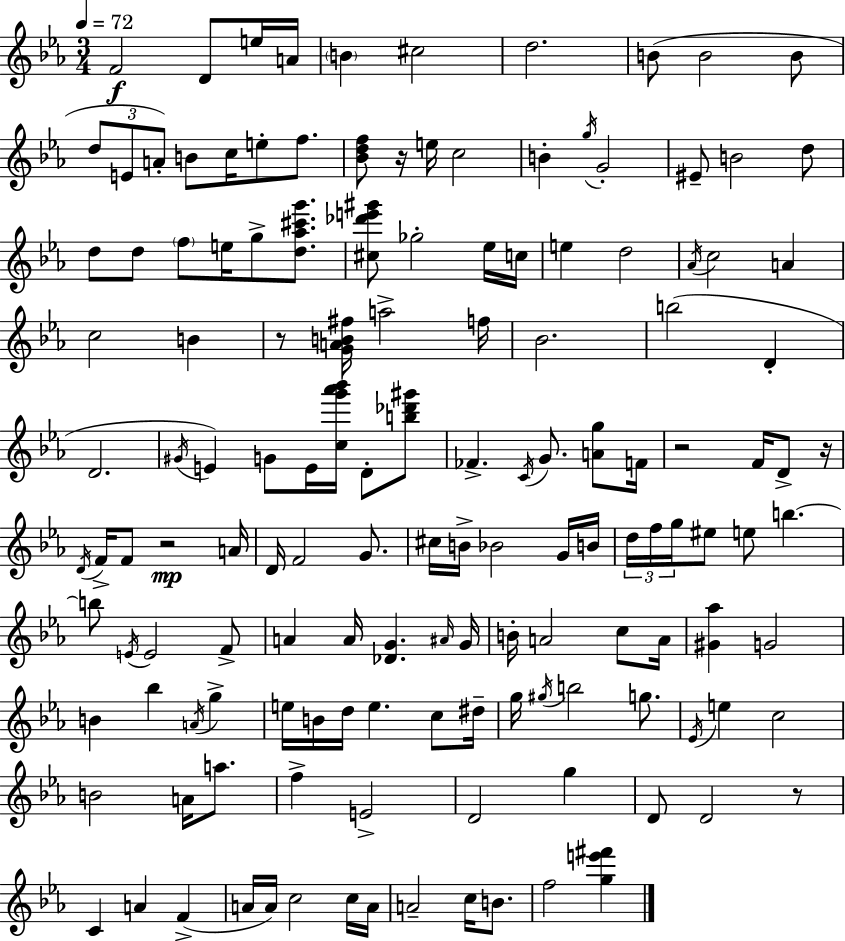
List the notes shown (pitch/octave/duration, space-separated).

F4/h D4/e E5/s A4/s B4/q C#5/h D5/h. B4/e B4/h B4/e 3(D5/e E4/e A4/e) B4/e C5/s E5/e F5/e. [Bb4,D5,F5]/e R/s E5/s C5/h B4/q {G5/s} G4/h E#4/e B4/h D5/e D5/e D5/e F5/e E5/s G5/e [D5,Ab5,C#6,G6]/e. [C#5,Db6,E6,G#6]/e Gb5/h Eb5/s C5/s E5/q D5/h {Ab4/s} C5/h A4/q C5/h B4/q R/e [G4,A4,B4,F#5]/s A5/h F5/s Bb4/h. B5/h D4/q D4/h. {G#4/s} E4/q G4/e E4/s [C5,G6,Ab6,Bb6]/s D4/e [B5,Db6,G#6]/e Fb4/q. {C4/s} G4/e. [A4,G5]/e F4/s R/h F4/s D4/e R/s {D4/s} F4/s F4/e R/h A4/s D4/s F4/h G4/e. C#5/s B4/s Bb4/h G4/s B4/s 3(D5/s F5/s G5/s) E#5/e E5/e B5/q. B5/e {E4/s} E4/h F4/e A4/q A4/s [Db4,G4]/q. {A#4/s} G4/s B4/s A4/h C5/e A4/s [G#4,Ab5]/q G4/h B4/q Bb5/q {A4/s} G5/q E5/s B4/s D5/s E5/q. C5/e D#5/s G5/s {G#5/s} B5/h G5/e. {Eb4/s} E5/q C5/h B4/h A4/s A5/e. F5/q E4/h D4/h G5/q D4/e D4/h R/e C4/q A4/q F4/q A4/s A4/s C5/h C5/s A4/s A4/h C5/s B4/e. F5/h [G5,E6,F#6]/q